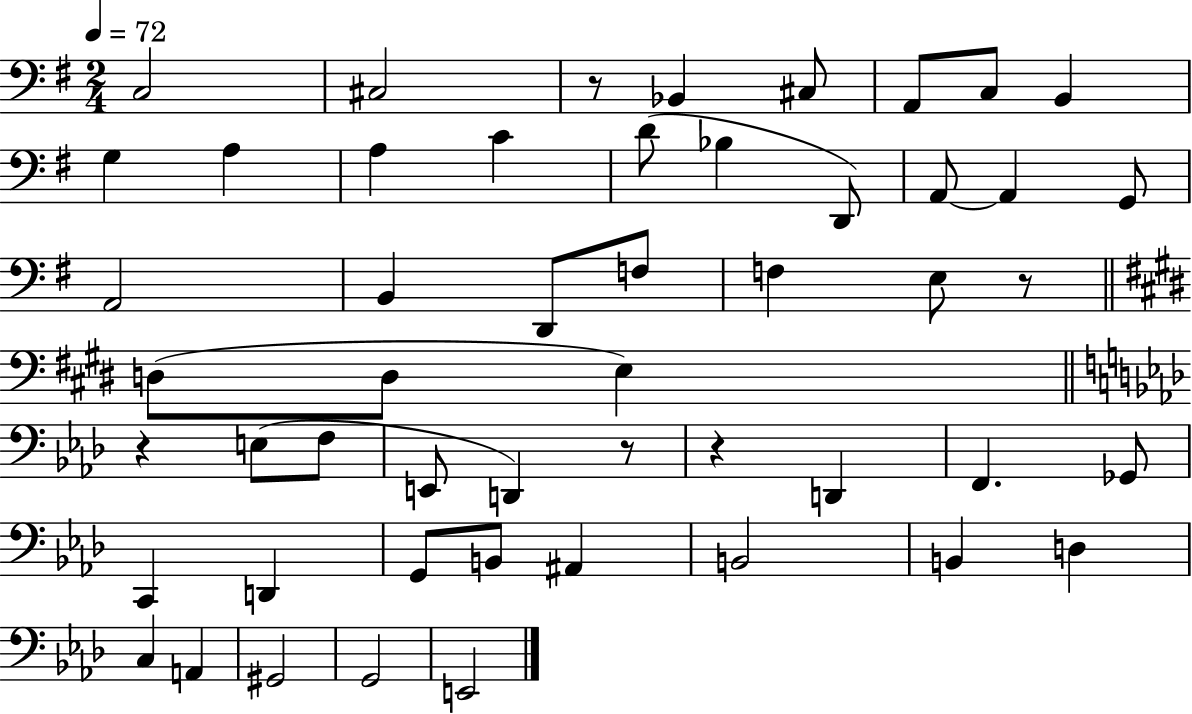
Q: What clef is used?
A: bass